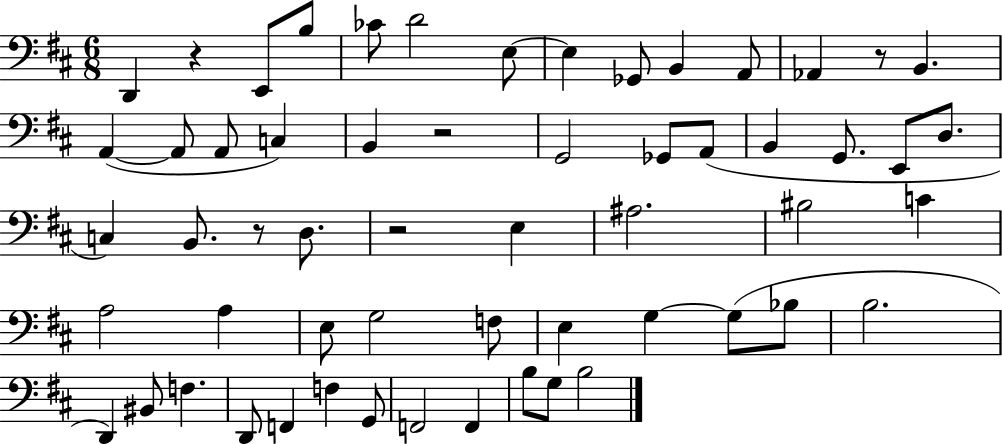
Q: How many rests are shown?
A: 5